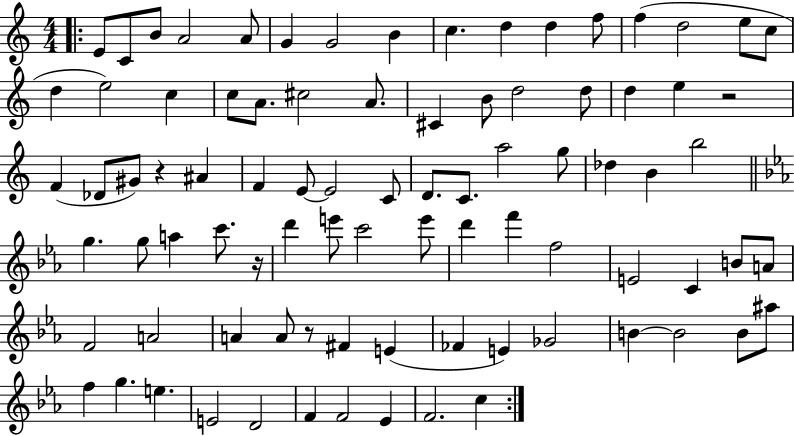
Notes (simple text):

E4/e C4/e B4/e A4/h A4/e G4/q G4/h B4/q C5/q. D5/q D5/q F5/e F5/q D5/h E5/e C5/e D5/q E5/h C5/q C5/e A4/e. C#5/h A4/e. C#4/q B4/e D5/h D5/e D5/q E5/q R/h F4/q Db4/e G#4/e R/q A#4/q F4/q E4/e E4/h C4/e D4/e. C4/e. A5/h G5/e Db5/q B4/q B5/h G5/q. G5/e A5/q C6/e. R/s D6/q E6/e C6/h E6/e D6/q F6/q F5/h E4/h C4/q B4/e A4/e F4/h A4/h A4/q A4/e R/e F#4/q E4/q Fb4/q E4/q Gb4/h B4/q B4/h B4/e A#5/e F5/q G5/q. E5/q. E4/h D4/h F4/q F4/h Eb4/q F4/h. C5/q